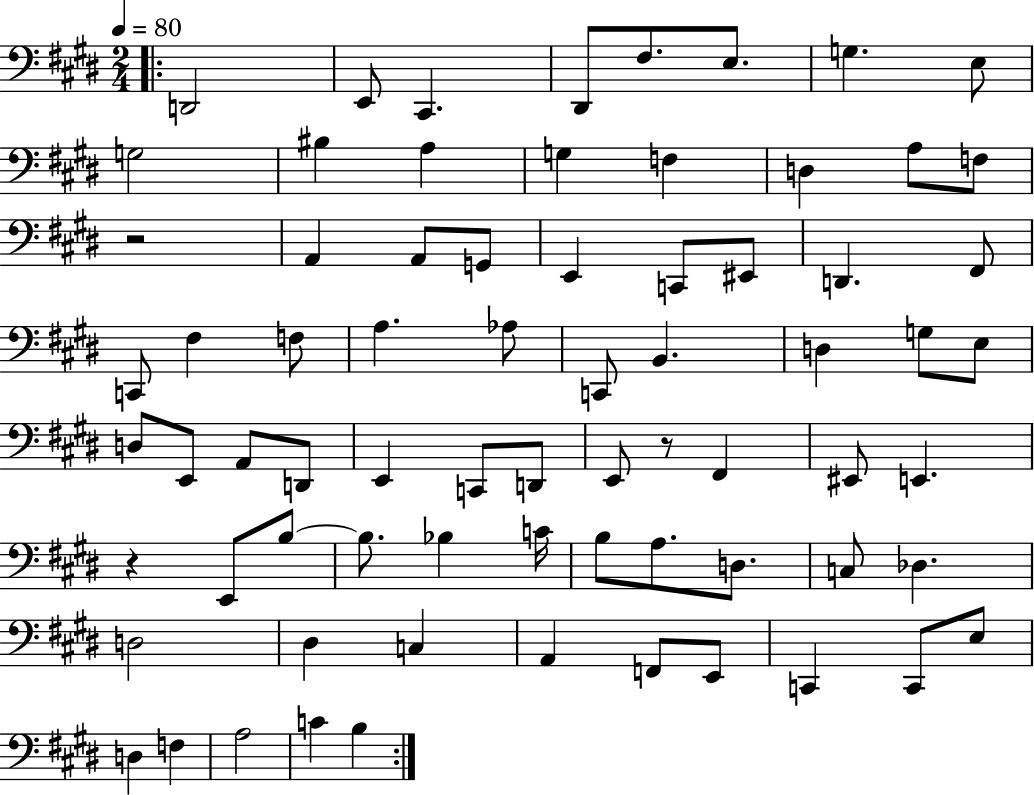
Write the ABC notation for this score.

X:1
T:
M:2/4
L:1/8
Q:1/4=80
K:E clef=bass
|: =D,,4 | E,, C,,3 | D,, F,3/2 E,3/2 | =G,3 E, |
=G,4 | ^B,2 A,2 | =G,2 =F,2 | =D,2 A, =F, |
z4 | A,,2 A,, =G,, | E,,2 =C,, ^E,, | =D,,3 F,, |
=C,, F,2 =F, | A,3 _A, | =C,, B,,3 | =D,2 =G, E, |
=D, E,, A,, =D,, | E,,2 =C,, =D,, | E,, z F,,2 | ^E,, =E,,3 |
z2 E,, B,- | B,3/2 _B,2 =C/2 | B, A,3/2 =D,3/2 | =C, _D,3 |
=D,4 | D,2 =C,2 | A,,2 =F,, E,, | =C,,2 =C,, E, |
=D,2 =F,2 | A,4 | =C2 B,2 :|